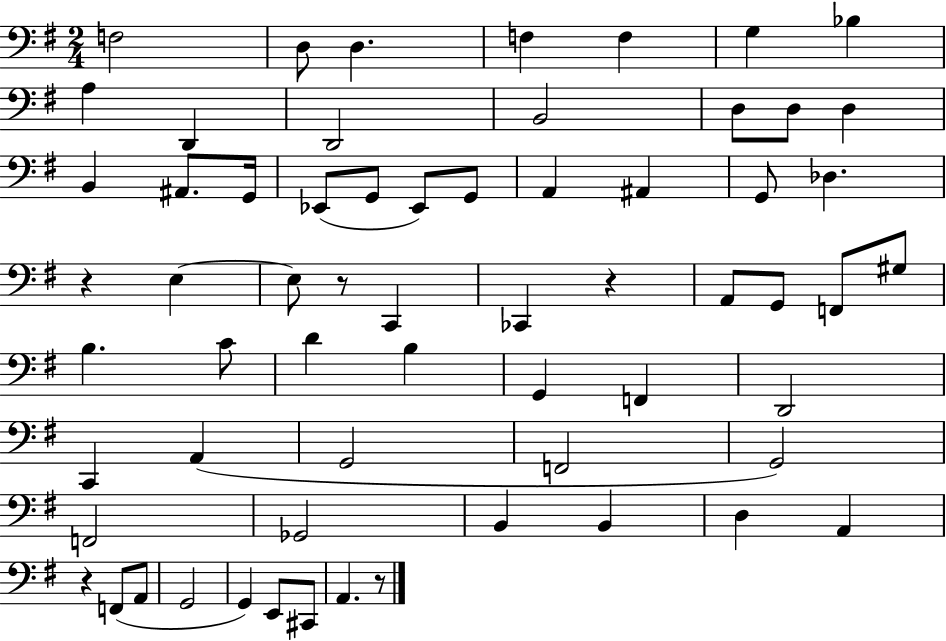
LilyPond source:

{
  \clef bass
  \numericTimeSignature
  \time 2/4
  \key g \major
  f2 | d8 d4. | f4 f4 | g4 bes4 | \break a4 d,4 | d,2 | b,2 | d8 d8 d4 | \break b,4 ais,8. g,16 | ees,8( g,8 ees,8) g,8 | a,4 ais,4 | g,8 des4. | \break r4 e4~ | e8 r8 c,4 | ces,4 r4 | a,8 g,8 f,8 gis8 | \break b4. c'8 | d'4 b4 | g,4 f,4 | d,2 | \break c,4 a,4( | g,2 | f,2 | g,2) | \break f,2 | ges,2 | b,4 b,4 | d4 a,4 | \break r4 f,8( a,8 | g,2 | g,4) e,8 cis,8 | a,4. r8 | \break \bar "|."
}